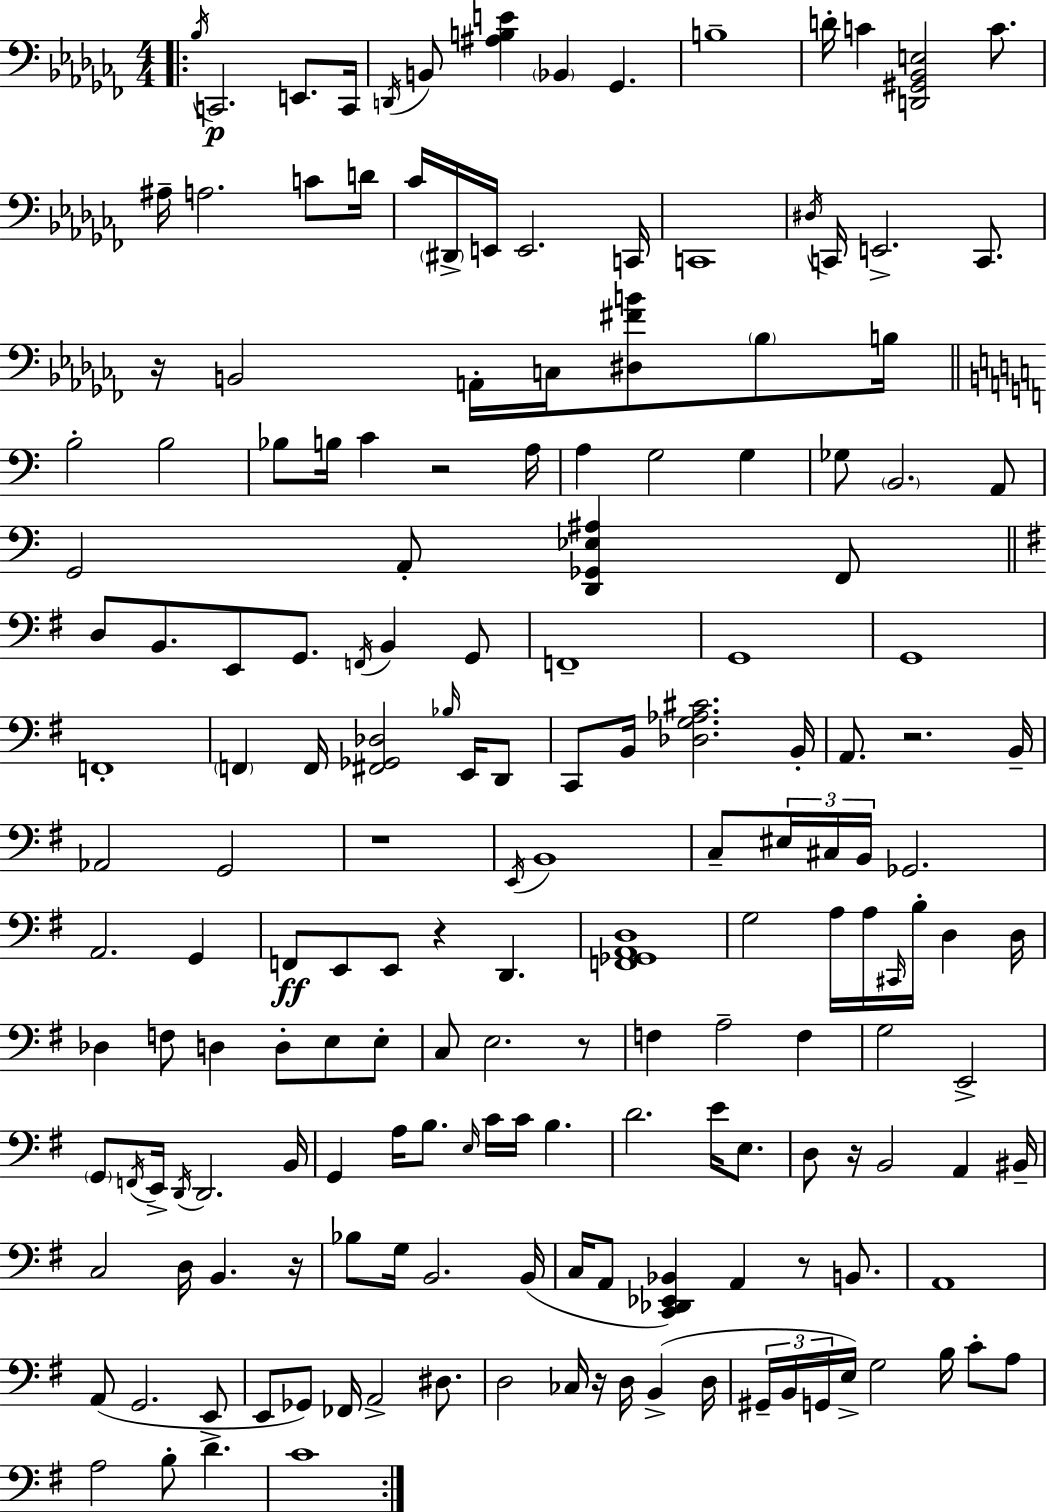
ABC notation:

X:1
T:
M:4/4
L:1/8
K:Abm clef=bass
|: {/B,/2} !p!=C,,6 =E,,3/2 =C,,/2 | {/=D,,/2} =B,, [^A,=B,=E]2 _B,,2 G,,3 | !tenuto!=B,8 | .=D/2 =C2 [=D,,^G,,B,,=E,]4 =C3/2 |
!tenuto!^A,/2 =A,6 =C =D/2 | C/2 !accent!^D,,/2 =E,,/2 =E,,6 =C,,/2 | =C,,8 | {/^D,/2} =C,,/2 !accent!=E,,6 =C,,3/2 |
z/2 =B,,4 .=A,,/2 =C,/2 [^D,^F=B] _B, =B,/2 ||
K:C clef=bass
.B,4 B,4 | _B, =B,/2 C2 z4 A,/2 | A,2 G,4 G,2 | _G, B,,6 A,, |
G,,4 .A,, [D,,_G,,_E,^A,]2 F,, ||
K:G clef=bass
D, B,,3/2 E,, G,,3/2 {/=F,,/2} B,,2 G,, | !tenuto!=F,,8 | G,,8 | G,,8 |
.=F,,8 | =F,,2 =F,,/2 [^F,,_G,,_D,]4 {_B,/2} E,,/2 =D,, | C,, B,,/2 [_D,G,_A,^C]6 .B,,/2 | A,,3/2 z6 !tenuto!B,,/2 |
_A,,4 G,,4 | z8 | {/E,,/2} B,,8 | !tenuto!C, (3^E,/2 ^C,/2 B,,/2 _G,,6 |
A,,6 G,,2 | !ff!=F,, E,, E,, z2 D,,3 | [=F,,_G,,A,,D,]8 | G,4 A,/2 A,/2 {^C,,/2} .B,/2 D,2 D,/2 |
_D,2 =F, =D,2 .=D, E, .E, | C, E,6 z | =F,2 !tenuto!A,4 =F,2 | G,4 !accent!E,,4 |
G,, {/=F,,/2} !accent!E,,/2 {/D,,/2} D,,6 B,,/2 | G,,2 A,/2 B,3/2 {E,/2} C/2 C/2 B,3 | D6 E/2 E,3/2 | D, z/2 B,,4 A,,2 !tenuto!^B,,/2 |
C,4 D,/2 B,,3 z/2 | _B, G,/2 =B,,6 (=B,,/2 | C,/2 A,, [C,,_D,,_E,,_B,,]2) A,,2 z =B,,3/2 | A,,8 |
(A,, G,,6 !accent!E,, | E,, _G,,) _F,,/2 !accent!A,,4 ^D,3/2 | D,4 _C,/2 z/2 D,/2 (!accent!B,,2 D,/2 | (3!tenuto!^G,,/2 B,,/2 =G,,/2 !accent!E,/2) =G,4 B,/2 .C A, |
A,4 .B, D3 | C8 :|